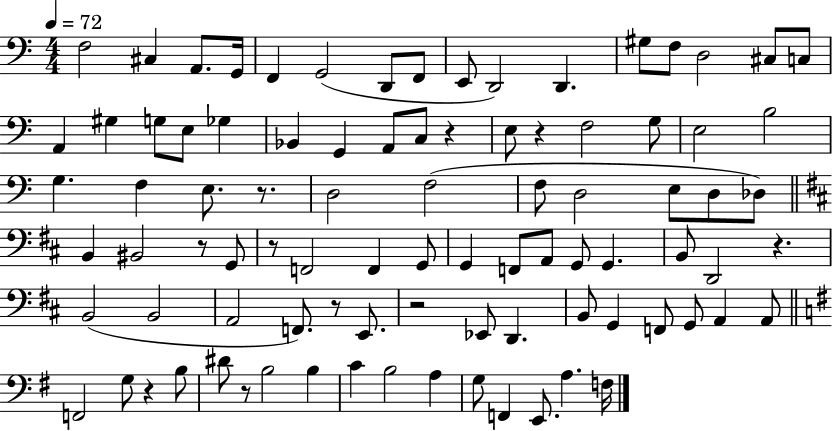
{
  \clef bass
  \numericTimeSignature
  \time 4/4
  \key c \major
  \tempo 4 = 72
  f2 cis4 a,8. g,16 | f,4 g,2( d,8 f,8 | e,8 d,2) d,4. | gis8 f8 d2 cis8 c8 | \break a,4 gis4 g8 e8 ges4 | bes,4 g,4 a,8 c8 r4 | e8 r4 f2 g8 | e2 b2 | \break g4. f4 e8. r8. | d2 f2( | f8 d2 e8 d8 des8) | \bar "||" \break \key d \major b,4 bis,2 r8 g,8 | r8 f,2 f,4 g,8 | g,4 f,8 a,8 g,8 g,4. | b,8 d,2 r4. | \break b,2( b,2 | a,2 f,8.) r8 e,8. | r2 ees,8 d,4. | b,8 g,4 f,8 g,8 a,4 a,8 | \break \bar "||" \break \key g \major f,2 g8 r4 b8 | dis'8 r8 b2 b4 | c'4 b2 a4 | g8 f,4 e,8. a4. f16 | \break \bar "|."
}